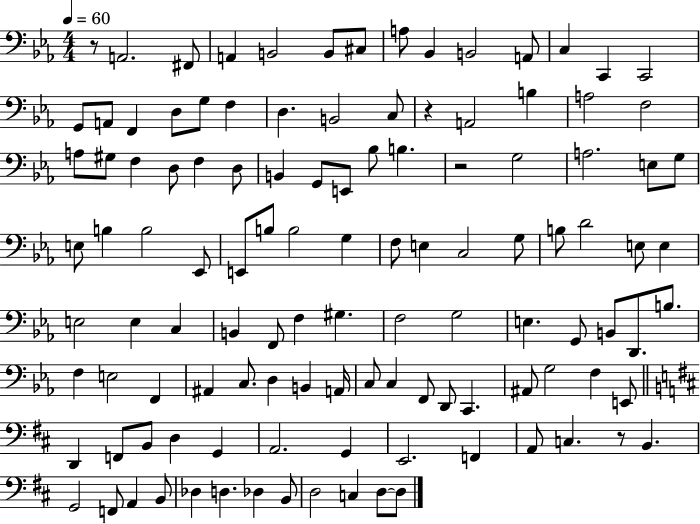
X:1
T:
M:4/4
L:1/8
Q:1/4=60
K:Eb clef=bass
z =A,,6 ^F,, | =A,,2 =B,,4 =B,, ^C, | =A, B,,2 =B,,4 =A,, | C,2 C,,2 C,,4 |
G,, =A,, F,,2 D, G, F,2 | D,3 =B,,4 C, | z2 =A,,4 =B,2 | =A,4 F,4 |
=A, ^G, F,2 D, F,2 D, | =B,,2 G,, =E,, _B, =B,3 | z4 G,4 | =A,6 =E, G, |
=E, =B,2 =B,4 _E,, | =E,, =B, =B,4 G,2 | F, =E,2 C,4 G, | =B, D4 =E, =E,2 |
=E,4 =E,2 C,2 | =B,,2 F,, F,2 ^G,3 | F,4 G,4 | =E,3 G,, =B,, D,,3/2 =B,3/2 |
F,2 =E,4 F,,2 | ^A,,2 C,3/2 D,2 =B,,2 =A,,/2 | C, C,2 F,, D,, C,,3 | ^A,, G,4 F,2 =E,, ||
K:Bm clef=bass
D,,2 =F,, B,, D,2 G,,2 | A,,6 G,,2 | E,,6 =F,,2 | A,, =C,3 z B,,3 |
G,,4 =F,, A,,2 B,, | _D,2 =D,3 _D,2 B,, | D,4 =C,2 D,- D, |]